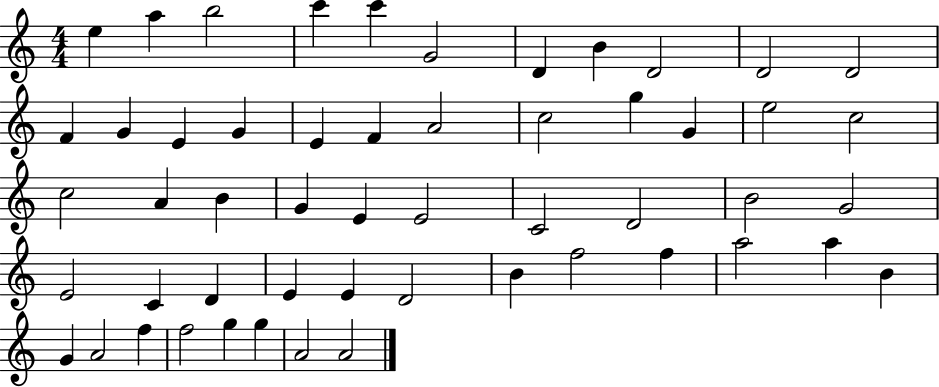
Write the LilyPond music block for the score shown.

{
  \clef treble
  \numericTimeSignature
  \time 4/4
  \key c \major
  e''4 a''4 b''2 | c'''4 c'''4 g'2 | d'4 b'4 d'2 | d'2 d'2 | \break f'4 g'4 e'4 g'4 | e'4 f'4 a'2 | c''2 g''4 g'4 | e''2 c''2 | \break c''2 a'4 b'4 | g'4 e'4 e'2 | c'2 d'2 | b'2 g'2 | \break e'2 c'4 d'4 | e'4 e'4 d'2 | b'4 f''2 f''4 | a''2 a''4 b'4 | \break g'4 a'2 f''4 | f''2 g''4 g''4 | a'2 a'2 | \bar "|."
}